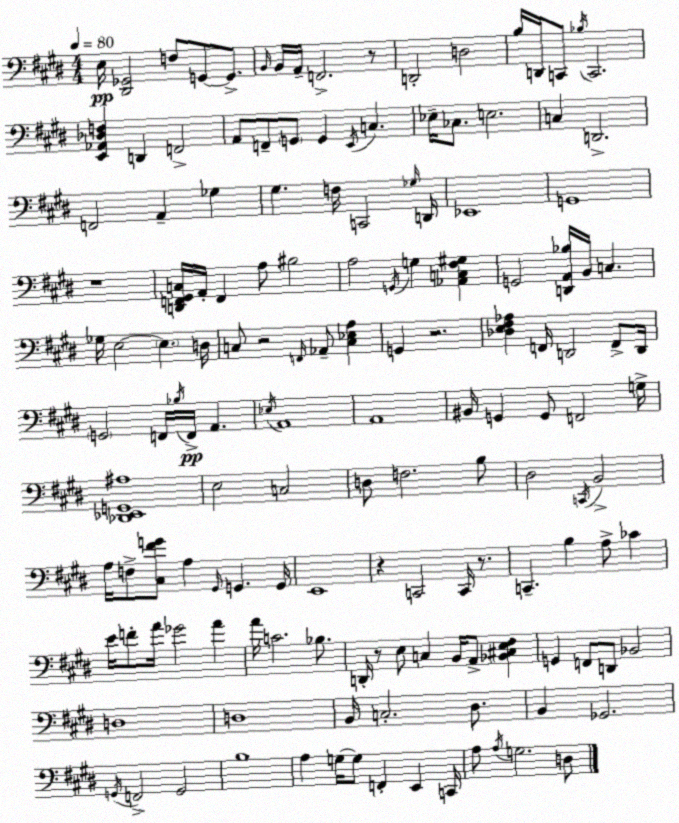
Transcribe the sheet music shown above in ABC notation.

X:1
T:
M:4/4
L:1/8
Q:1/4=80
K:E clef=bass
!pp!E,/2 [D,,_G,,]4 =F, =G,,- !accent!=G,,3/2 | {B,,/2} B,,/2 !tenuto!A,,/2 !accent!=F,,6 z | .=D,,4 =D,4 | B,/2 =D,,/2 =C,, {/_B,/2} =C,,6 |
[E,,_A,,_D,=F,]2 =D,,2 !accent!=F,,4 | A,, !tenuto!=F,, =G,, =G,,2 {/E,,/2} =C,3 | !tenuto!_E,/2 _C,3/2 =E,6 | =C,2 !accent!=D,,6 |
=F,,4 !tenuto!A,,2 _G,2 | G,3 =F,/2 =C,,4 {_G,/2} =D,,/2 | _E,,8 | =G,,8 |
z8 | [=D,,=F,,G,,=C,]/2 .A,,/2 =F,,2 A, ^B,4 | A,4 {/=G,,/2} =G,2 [_A,,=C,F,^G,]2 | =G,,4 [=D,,A,,_B,]/2 =B,,/2 =C,3 |
_G,/2 E,4- E,3 =D,/2 | =C, z4 {=F,,/2} !tenuto!_A,, [=C,_E,=A,]2 | =G,,2 z6 | [_D,E,F,_A,]2 =F,,/2 =D,,4 !accent!=F,, =D,,/2 |
=G,,4 =F,,/2 {/_B,/2} !pp!!accent!=F,,/2 A,,3 | {/_E,/2} A,,8 | A,,8 | ^B,,/2 =G,,2 =G,, =F,,4 !accent!=G,/2 |
[_D,,_E,,=G,,^A,]8 | E,4 =C,4 | =D, =F,6 B, | D,4 {/=C,,/2} !accent!B,,4 |
A,/2 !accent!=F, [C,^F=G] A,2 {^G,,/2} =G,,3 =G,,/2 | E,,8 | z2 =C,,4 =C,,/2 z3/2 | !tenuto!=C,,3 B,2 !accent!A, _C2 |
E/2 .=F A/2 _G4 A2 | A/2 =C6 _B,3/2 | .=D,,/2 z E, =C,2 B,,/2 !accent!A,, [_B,,^C,E,F,]2 | =G,,2 =F,, =D,, _B,,4 |
=D,8 | =D,8 | B,,/2 .=C,6 D,3/2 | B,,2 _G,,6 |
{/=G,,/2} !accent!=F,,4 =G,,4 | B,8 | A,2 =G,/2- =G, .=F,,2 E,,2 =C,,/2 | A, {/A,/2} =G,6 =D, |]